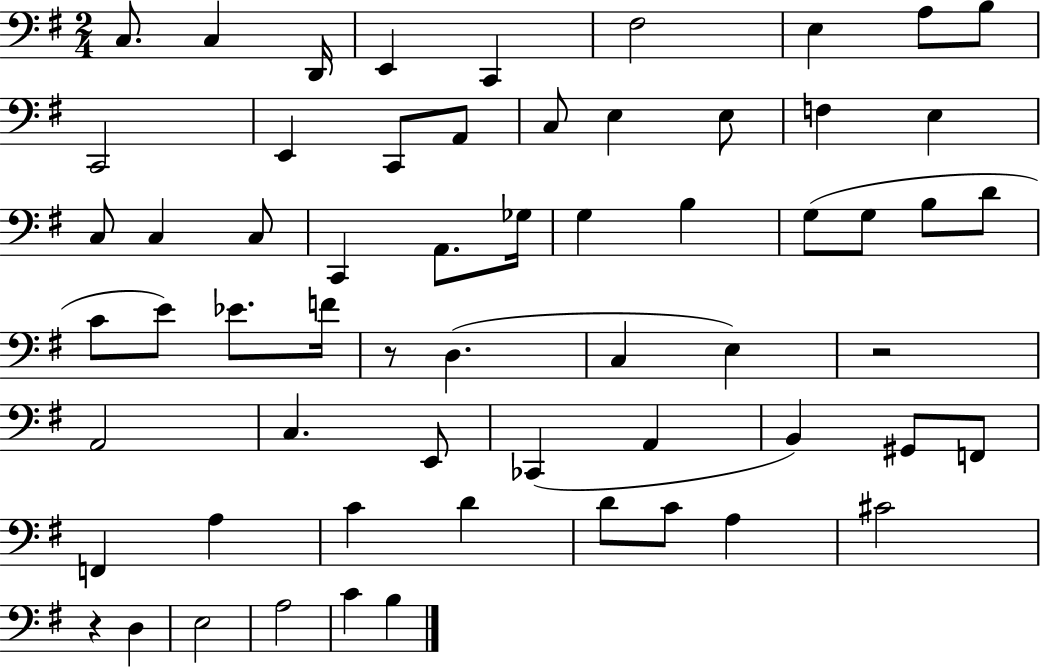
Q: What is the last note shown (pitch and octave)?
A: B3